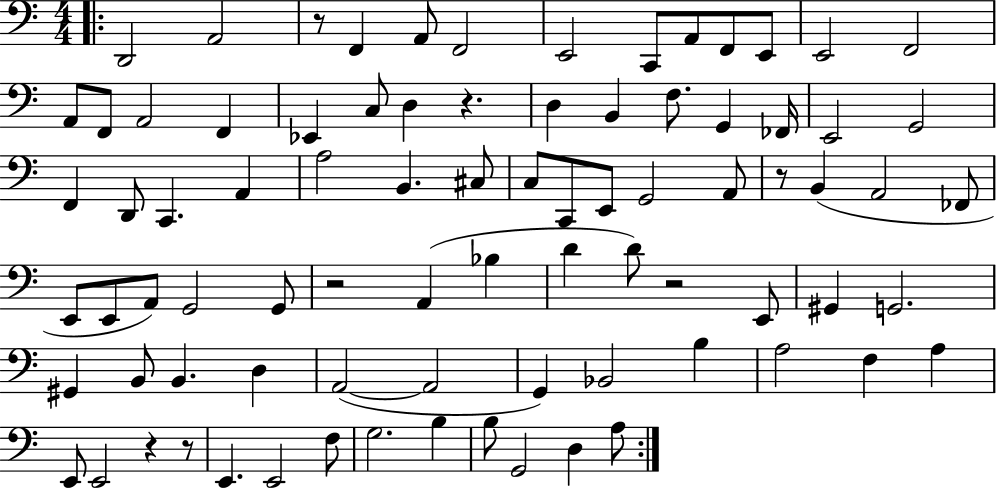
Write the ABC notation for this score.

X:1
T:
M:4/4
L:1/8
K:C clef=bass
|: D,,4 A,,4 | z F,,2 A,, F,,4 | E,,4 C,, A,, F,, E,, | E,,4 F,,4 |
A,, F,, A,,4 F,,2 | _E,,2 C, D,2 z3 | D,2 B,,2 F,3/2 G,,2 _F,,/2 | E,,4 G,,4 |
F,,2 D,, C,,3 A,,2 | A,4 B,,3 ^C, | C, C,, E,, G,,4 A,, | z (B,,2 A,,4 _F,, |
E,, E,, A,,) G,,4 G,, | z4 (A,,2 _B,2 | D2 D) z4 E,, | ^G,,2 =G,,6 |
^G,,2 B,, B,,3 D,2 | (A,,4- A,,4 | G,,2) _B,,4 =B,2 | A,4 F,2 A,2 |
E,, E,,4 z2 z | E,,3 E,,4 F, | G,6 B,2 | B, G,,4 D,2 A, :|